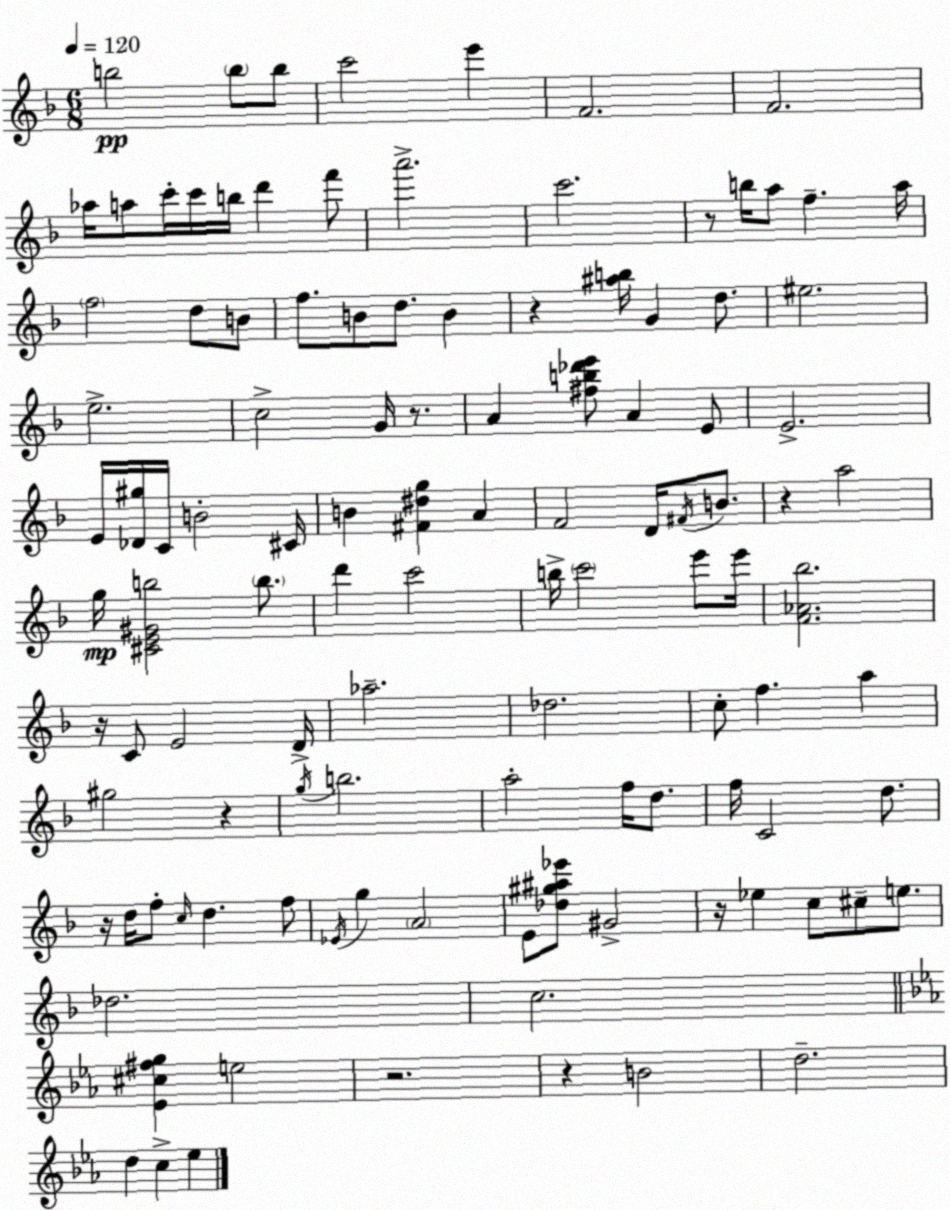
X:1
T:
M:6/8
L:1/8
Q:1/4=120
K:Dm
!pp!=b4 =b =b | c'4 e'2 | F6 | F6 |
_a/2 =a .c'/2 c'/2 =b/2 d'2 f' | !accent!a'6 | c'6 | z =b/2 a !tenuto!f3 a/2 |
f4 d =B | f3/2 =B d3/2 =B2 | z2 [^a=b]/2 G2 d3/2 | ^e6 |
!accent!e6 | !accent!c4 G/2 z3/2 | A2 [^f=b_d'e'] A2 E | !accent!E6 |
E/2 [_D^g]/2 C/2 .=B4 ^C/2 | =B2 [^F^dg]2 A2 | F4 D/2 {/^F/2} =B3/2 | z2 a4 |
!mp!g/2 [^CE^G=b]4 =b3/2 | d'2 c'4 | !accent!=b/2 c'4 e' e'/2 | [F_Ab]6 |
z/2 C E4 !accent!D/2 | !tenuto!_a6 | _d6 | .c f3 a2 |
^g4 z2 | {/g/2} =b6 | .a4 f/2 d3/2 | f/2 C4 d3/2 |
z/2 d/2 .f {c/2} d3 f | {/_E/2} g2 A4 | E [_d^g^a_e'] !accent!^G4 | z/2 _e2 c !tenuto!^c =e3/2 |
_d6 | c6 ||
K:Cm
[E^c^fg]2 =e4 | z6 | z2 =B4 | !tenuto!d6 |
d2 !accent!c2 e2 |]